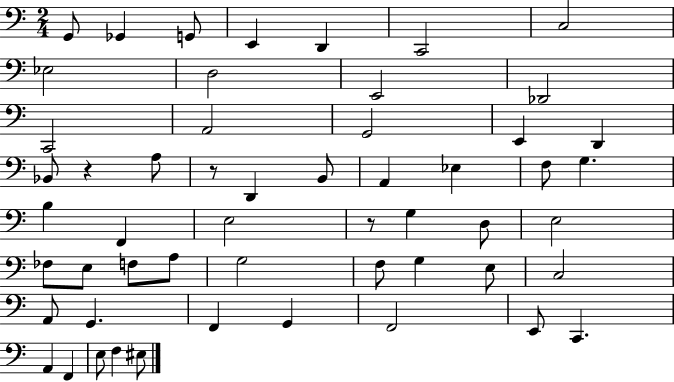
G2/e Gb2/q G2/e E2/q D2/q C2/h C3/h Eb3/h D3/h E2/h Db2/h C2/h A2/h G2/h E2/q D2/q Bb2/e R/q A3/e R/e D2/q B2/e A2/q Eb3/q F3/e G3/q. B3/q F2/q E3/h R/e G3/q D3/e E3/h Fb3/e E3/e F3/e A3/e G3/h F3/e G3/q E3/e C3/h A2/e G2/q. F2/q G2/q F2/h E2/e C2/q. A2/q F2/q E3/e F3/q E#3/e